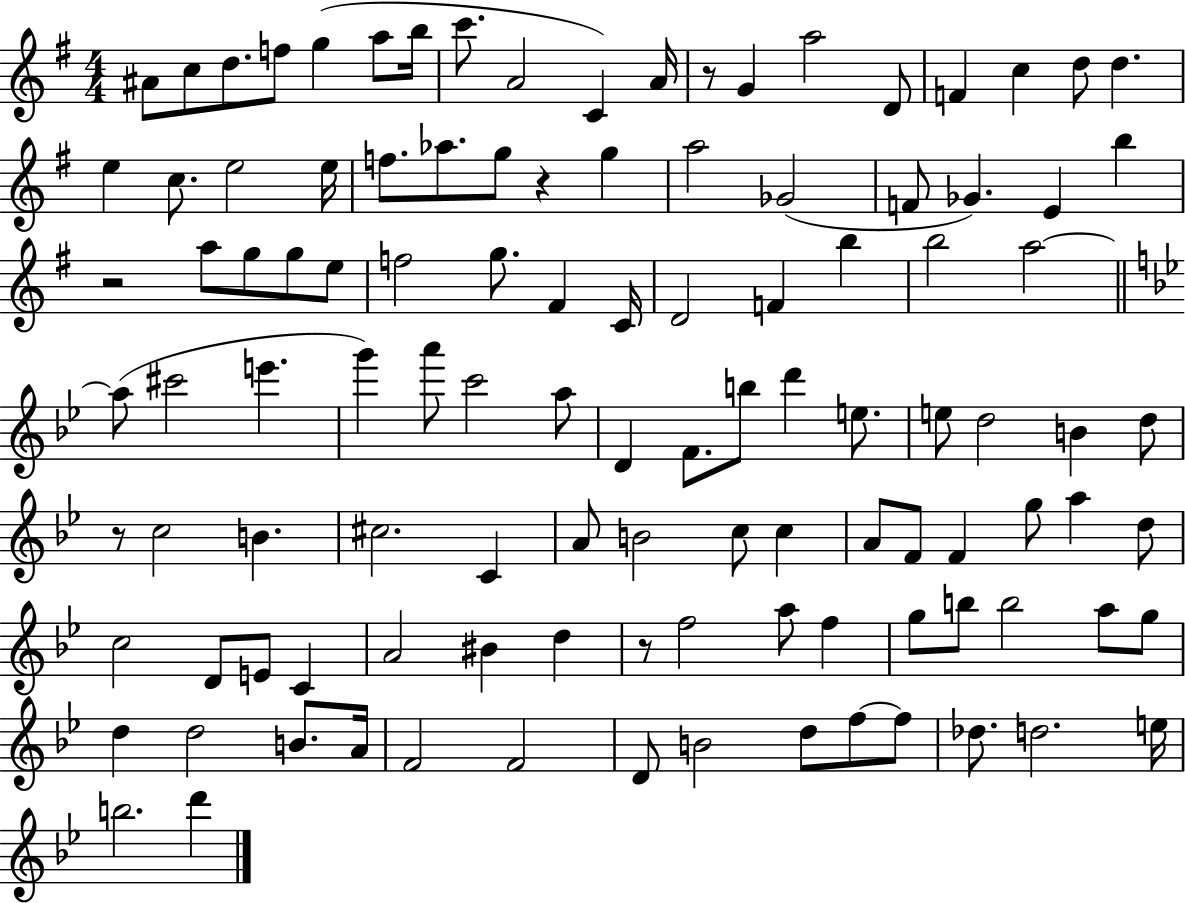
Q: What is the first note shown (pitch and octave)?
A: A#4